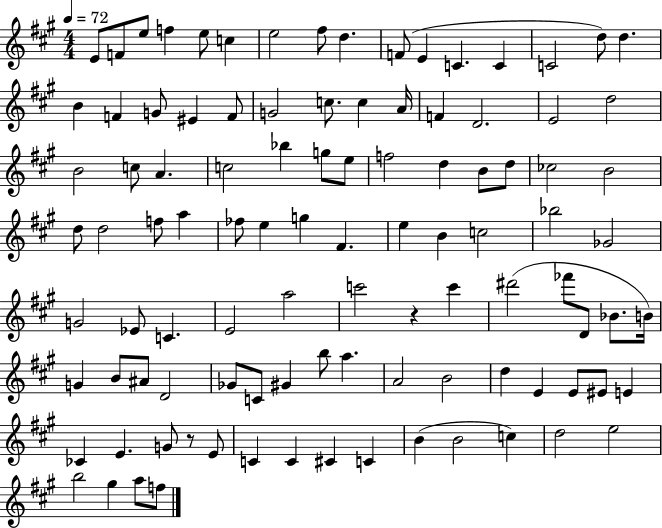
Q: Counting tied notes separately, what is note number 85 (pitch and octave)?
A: E4